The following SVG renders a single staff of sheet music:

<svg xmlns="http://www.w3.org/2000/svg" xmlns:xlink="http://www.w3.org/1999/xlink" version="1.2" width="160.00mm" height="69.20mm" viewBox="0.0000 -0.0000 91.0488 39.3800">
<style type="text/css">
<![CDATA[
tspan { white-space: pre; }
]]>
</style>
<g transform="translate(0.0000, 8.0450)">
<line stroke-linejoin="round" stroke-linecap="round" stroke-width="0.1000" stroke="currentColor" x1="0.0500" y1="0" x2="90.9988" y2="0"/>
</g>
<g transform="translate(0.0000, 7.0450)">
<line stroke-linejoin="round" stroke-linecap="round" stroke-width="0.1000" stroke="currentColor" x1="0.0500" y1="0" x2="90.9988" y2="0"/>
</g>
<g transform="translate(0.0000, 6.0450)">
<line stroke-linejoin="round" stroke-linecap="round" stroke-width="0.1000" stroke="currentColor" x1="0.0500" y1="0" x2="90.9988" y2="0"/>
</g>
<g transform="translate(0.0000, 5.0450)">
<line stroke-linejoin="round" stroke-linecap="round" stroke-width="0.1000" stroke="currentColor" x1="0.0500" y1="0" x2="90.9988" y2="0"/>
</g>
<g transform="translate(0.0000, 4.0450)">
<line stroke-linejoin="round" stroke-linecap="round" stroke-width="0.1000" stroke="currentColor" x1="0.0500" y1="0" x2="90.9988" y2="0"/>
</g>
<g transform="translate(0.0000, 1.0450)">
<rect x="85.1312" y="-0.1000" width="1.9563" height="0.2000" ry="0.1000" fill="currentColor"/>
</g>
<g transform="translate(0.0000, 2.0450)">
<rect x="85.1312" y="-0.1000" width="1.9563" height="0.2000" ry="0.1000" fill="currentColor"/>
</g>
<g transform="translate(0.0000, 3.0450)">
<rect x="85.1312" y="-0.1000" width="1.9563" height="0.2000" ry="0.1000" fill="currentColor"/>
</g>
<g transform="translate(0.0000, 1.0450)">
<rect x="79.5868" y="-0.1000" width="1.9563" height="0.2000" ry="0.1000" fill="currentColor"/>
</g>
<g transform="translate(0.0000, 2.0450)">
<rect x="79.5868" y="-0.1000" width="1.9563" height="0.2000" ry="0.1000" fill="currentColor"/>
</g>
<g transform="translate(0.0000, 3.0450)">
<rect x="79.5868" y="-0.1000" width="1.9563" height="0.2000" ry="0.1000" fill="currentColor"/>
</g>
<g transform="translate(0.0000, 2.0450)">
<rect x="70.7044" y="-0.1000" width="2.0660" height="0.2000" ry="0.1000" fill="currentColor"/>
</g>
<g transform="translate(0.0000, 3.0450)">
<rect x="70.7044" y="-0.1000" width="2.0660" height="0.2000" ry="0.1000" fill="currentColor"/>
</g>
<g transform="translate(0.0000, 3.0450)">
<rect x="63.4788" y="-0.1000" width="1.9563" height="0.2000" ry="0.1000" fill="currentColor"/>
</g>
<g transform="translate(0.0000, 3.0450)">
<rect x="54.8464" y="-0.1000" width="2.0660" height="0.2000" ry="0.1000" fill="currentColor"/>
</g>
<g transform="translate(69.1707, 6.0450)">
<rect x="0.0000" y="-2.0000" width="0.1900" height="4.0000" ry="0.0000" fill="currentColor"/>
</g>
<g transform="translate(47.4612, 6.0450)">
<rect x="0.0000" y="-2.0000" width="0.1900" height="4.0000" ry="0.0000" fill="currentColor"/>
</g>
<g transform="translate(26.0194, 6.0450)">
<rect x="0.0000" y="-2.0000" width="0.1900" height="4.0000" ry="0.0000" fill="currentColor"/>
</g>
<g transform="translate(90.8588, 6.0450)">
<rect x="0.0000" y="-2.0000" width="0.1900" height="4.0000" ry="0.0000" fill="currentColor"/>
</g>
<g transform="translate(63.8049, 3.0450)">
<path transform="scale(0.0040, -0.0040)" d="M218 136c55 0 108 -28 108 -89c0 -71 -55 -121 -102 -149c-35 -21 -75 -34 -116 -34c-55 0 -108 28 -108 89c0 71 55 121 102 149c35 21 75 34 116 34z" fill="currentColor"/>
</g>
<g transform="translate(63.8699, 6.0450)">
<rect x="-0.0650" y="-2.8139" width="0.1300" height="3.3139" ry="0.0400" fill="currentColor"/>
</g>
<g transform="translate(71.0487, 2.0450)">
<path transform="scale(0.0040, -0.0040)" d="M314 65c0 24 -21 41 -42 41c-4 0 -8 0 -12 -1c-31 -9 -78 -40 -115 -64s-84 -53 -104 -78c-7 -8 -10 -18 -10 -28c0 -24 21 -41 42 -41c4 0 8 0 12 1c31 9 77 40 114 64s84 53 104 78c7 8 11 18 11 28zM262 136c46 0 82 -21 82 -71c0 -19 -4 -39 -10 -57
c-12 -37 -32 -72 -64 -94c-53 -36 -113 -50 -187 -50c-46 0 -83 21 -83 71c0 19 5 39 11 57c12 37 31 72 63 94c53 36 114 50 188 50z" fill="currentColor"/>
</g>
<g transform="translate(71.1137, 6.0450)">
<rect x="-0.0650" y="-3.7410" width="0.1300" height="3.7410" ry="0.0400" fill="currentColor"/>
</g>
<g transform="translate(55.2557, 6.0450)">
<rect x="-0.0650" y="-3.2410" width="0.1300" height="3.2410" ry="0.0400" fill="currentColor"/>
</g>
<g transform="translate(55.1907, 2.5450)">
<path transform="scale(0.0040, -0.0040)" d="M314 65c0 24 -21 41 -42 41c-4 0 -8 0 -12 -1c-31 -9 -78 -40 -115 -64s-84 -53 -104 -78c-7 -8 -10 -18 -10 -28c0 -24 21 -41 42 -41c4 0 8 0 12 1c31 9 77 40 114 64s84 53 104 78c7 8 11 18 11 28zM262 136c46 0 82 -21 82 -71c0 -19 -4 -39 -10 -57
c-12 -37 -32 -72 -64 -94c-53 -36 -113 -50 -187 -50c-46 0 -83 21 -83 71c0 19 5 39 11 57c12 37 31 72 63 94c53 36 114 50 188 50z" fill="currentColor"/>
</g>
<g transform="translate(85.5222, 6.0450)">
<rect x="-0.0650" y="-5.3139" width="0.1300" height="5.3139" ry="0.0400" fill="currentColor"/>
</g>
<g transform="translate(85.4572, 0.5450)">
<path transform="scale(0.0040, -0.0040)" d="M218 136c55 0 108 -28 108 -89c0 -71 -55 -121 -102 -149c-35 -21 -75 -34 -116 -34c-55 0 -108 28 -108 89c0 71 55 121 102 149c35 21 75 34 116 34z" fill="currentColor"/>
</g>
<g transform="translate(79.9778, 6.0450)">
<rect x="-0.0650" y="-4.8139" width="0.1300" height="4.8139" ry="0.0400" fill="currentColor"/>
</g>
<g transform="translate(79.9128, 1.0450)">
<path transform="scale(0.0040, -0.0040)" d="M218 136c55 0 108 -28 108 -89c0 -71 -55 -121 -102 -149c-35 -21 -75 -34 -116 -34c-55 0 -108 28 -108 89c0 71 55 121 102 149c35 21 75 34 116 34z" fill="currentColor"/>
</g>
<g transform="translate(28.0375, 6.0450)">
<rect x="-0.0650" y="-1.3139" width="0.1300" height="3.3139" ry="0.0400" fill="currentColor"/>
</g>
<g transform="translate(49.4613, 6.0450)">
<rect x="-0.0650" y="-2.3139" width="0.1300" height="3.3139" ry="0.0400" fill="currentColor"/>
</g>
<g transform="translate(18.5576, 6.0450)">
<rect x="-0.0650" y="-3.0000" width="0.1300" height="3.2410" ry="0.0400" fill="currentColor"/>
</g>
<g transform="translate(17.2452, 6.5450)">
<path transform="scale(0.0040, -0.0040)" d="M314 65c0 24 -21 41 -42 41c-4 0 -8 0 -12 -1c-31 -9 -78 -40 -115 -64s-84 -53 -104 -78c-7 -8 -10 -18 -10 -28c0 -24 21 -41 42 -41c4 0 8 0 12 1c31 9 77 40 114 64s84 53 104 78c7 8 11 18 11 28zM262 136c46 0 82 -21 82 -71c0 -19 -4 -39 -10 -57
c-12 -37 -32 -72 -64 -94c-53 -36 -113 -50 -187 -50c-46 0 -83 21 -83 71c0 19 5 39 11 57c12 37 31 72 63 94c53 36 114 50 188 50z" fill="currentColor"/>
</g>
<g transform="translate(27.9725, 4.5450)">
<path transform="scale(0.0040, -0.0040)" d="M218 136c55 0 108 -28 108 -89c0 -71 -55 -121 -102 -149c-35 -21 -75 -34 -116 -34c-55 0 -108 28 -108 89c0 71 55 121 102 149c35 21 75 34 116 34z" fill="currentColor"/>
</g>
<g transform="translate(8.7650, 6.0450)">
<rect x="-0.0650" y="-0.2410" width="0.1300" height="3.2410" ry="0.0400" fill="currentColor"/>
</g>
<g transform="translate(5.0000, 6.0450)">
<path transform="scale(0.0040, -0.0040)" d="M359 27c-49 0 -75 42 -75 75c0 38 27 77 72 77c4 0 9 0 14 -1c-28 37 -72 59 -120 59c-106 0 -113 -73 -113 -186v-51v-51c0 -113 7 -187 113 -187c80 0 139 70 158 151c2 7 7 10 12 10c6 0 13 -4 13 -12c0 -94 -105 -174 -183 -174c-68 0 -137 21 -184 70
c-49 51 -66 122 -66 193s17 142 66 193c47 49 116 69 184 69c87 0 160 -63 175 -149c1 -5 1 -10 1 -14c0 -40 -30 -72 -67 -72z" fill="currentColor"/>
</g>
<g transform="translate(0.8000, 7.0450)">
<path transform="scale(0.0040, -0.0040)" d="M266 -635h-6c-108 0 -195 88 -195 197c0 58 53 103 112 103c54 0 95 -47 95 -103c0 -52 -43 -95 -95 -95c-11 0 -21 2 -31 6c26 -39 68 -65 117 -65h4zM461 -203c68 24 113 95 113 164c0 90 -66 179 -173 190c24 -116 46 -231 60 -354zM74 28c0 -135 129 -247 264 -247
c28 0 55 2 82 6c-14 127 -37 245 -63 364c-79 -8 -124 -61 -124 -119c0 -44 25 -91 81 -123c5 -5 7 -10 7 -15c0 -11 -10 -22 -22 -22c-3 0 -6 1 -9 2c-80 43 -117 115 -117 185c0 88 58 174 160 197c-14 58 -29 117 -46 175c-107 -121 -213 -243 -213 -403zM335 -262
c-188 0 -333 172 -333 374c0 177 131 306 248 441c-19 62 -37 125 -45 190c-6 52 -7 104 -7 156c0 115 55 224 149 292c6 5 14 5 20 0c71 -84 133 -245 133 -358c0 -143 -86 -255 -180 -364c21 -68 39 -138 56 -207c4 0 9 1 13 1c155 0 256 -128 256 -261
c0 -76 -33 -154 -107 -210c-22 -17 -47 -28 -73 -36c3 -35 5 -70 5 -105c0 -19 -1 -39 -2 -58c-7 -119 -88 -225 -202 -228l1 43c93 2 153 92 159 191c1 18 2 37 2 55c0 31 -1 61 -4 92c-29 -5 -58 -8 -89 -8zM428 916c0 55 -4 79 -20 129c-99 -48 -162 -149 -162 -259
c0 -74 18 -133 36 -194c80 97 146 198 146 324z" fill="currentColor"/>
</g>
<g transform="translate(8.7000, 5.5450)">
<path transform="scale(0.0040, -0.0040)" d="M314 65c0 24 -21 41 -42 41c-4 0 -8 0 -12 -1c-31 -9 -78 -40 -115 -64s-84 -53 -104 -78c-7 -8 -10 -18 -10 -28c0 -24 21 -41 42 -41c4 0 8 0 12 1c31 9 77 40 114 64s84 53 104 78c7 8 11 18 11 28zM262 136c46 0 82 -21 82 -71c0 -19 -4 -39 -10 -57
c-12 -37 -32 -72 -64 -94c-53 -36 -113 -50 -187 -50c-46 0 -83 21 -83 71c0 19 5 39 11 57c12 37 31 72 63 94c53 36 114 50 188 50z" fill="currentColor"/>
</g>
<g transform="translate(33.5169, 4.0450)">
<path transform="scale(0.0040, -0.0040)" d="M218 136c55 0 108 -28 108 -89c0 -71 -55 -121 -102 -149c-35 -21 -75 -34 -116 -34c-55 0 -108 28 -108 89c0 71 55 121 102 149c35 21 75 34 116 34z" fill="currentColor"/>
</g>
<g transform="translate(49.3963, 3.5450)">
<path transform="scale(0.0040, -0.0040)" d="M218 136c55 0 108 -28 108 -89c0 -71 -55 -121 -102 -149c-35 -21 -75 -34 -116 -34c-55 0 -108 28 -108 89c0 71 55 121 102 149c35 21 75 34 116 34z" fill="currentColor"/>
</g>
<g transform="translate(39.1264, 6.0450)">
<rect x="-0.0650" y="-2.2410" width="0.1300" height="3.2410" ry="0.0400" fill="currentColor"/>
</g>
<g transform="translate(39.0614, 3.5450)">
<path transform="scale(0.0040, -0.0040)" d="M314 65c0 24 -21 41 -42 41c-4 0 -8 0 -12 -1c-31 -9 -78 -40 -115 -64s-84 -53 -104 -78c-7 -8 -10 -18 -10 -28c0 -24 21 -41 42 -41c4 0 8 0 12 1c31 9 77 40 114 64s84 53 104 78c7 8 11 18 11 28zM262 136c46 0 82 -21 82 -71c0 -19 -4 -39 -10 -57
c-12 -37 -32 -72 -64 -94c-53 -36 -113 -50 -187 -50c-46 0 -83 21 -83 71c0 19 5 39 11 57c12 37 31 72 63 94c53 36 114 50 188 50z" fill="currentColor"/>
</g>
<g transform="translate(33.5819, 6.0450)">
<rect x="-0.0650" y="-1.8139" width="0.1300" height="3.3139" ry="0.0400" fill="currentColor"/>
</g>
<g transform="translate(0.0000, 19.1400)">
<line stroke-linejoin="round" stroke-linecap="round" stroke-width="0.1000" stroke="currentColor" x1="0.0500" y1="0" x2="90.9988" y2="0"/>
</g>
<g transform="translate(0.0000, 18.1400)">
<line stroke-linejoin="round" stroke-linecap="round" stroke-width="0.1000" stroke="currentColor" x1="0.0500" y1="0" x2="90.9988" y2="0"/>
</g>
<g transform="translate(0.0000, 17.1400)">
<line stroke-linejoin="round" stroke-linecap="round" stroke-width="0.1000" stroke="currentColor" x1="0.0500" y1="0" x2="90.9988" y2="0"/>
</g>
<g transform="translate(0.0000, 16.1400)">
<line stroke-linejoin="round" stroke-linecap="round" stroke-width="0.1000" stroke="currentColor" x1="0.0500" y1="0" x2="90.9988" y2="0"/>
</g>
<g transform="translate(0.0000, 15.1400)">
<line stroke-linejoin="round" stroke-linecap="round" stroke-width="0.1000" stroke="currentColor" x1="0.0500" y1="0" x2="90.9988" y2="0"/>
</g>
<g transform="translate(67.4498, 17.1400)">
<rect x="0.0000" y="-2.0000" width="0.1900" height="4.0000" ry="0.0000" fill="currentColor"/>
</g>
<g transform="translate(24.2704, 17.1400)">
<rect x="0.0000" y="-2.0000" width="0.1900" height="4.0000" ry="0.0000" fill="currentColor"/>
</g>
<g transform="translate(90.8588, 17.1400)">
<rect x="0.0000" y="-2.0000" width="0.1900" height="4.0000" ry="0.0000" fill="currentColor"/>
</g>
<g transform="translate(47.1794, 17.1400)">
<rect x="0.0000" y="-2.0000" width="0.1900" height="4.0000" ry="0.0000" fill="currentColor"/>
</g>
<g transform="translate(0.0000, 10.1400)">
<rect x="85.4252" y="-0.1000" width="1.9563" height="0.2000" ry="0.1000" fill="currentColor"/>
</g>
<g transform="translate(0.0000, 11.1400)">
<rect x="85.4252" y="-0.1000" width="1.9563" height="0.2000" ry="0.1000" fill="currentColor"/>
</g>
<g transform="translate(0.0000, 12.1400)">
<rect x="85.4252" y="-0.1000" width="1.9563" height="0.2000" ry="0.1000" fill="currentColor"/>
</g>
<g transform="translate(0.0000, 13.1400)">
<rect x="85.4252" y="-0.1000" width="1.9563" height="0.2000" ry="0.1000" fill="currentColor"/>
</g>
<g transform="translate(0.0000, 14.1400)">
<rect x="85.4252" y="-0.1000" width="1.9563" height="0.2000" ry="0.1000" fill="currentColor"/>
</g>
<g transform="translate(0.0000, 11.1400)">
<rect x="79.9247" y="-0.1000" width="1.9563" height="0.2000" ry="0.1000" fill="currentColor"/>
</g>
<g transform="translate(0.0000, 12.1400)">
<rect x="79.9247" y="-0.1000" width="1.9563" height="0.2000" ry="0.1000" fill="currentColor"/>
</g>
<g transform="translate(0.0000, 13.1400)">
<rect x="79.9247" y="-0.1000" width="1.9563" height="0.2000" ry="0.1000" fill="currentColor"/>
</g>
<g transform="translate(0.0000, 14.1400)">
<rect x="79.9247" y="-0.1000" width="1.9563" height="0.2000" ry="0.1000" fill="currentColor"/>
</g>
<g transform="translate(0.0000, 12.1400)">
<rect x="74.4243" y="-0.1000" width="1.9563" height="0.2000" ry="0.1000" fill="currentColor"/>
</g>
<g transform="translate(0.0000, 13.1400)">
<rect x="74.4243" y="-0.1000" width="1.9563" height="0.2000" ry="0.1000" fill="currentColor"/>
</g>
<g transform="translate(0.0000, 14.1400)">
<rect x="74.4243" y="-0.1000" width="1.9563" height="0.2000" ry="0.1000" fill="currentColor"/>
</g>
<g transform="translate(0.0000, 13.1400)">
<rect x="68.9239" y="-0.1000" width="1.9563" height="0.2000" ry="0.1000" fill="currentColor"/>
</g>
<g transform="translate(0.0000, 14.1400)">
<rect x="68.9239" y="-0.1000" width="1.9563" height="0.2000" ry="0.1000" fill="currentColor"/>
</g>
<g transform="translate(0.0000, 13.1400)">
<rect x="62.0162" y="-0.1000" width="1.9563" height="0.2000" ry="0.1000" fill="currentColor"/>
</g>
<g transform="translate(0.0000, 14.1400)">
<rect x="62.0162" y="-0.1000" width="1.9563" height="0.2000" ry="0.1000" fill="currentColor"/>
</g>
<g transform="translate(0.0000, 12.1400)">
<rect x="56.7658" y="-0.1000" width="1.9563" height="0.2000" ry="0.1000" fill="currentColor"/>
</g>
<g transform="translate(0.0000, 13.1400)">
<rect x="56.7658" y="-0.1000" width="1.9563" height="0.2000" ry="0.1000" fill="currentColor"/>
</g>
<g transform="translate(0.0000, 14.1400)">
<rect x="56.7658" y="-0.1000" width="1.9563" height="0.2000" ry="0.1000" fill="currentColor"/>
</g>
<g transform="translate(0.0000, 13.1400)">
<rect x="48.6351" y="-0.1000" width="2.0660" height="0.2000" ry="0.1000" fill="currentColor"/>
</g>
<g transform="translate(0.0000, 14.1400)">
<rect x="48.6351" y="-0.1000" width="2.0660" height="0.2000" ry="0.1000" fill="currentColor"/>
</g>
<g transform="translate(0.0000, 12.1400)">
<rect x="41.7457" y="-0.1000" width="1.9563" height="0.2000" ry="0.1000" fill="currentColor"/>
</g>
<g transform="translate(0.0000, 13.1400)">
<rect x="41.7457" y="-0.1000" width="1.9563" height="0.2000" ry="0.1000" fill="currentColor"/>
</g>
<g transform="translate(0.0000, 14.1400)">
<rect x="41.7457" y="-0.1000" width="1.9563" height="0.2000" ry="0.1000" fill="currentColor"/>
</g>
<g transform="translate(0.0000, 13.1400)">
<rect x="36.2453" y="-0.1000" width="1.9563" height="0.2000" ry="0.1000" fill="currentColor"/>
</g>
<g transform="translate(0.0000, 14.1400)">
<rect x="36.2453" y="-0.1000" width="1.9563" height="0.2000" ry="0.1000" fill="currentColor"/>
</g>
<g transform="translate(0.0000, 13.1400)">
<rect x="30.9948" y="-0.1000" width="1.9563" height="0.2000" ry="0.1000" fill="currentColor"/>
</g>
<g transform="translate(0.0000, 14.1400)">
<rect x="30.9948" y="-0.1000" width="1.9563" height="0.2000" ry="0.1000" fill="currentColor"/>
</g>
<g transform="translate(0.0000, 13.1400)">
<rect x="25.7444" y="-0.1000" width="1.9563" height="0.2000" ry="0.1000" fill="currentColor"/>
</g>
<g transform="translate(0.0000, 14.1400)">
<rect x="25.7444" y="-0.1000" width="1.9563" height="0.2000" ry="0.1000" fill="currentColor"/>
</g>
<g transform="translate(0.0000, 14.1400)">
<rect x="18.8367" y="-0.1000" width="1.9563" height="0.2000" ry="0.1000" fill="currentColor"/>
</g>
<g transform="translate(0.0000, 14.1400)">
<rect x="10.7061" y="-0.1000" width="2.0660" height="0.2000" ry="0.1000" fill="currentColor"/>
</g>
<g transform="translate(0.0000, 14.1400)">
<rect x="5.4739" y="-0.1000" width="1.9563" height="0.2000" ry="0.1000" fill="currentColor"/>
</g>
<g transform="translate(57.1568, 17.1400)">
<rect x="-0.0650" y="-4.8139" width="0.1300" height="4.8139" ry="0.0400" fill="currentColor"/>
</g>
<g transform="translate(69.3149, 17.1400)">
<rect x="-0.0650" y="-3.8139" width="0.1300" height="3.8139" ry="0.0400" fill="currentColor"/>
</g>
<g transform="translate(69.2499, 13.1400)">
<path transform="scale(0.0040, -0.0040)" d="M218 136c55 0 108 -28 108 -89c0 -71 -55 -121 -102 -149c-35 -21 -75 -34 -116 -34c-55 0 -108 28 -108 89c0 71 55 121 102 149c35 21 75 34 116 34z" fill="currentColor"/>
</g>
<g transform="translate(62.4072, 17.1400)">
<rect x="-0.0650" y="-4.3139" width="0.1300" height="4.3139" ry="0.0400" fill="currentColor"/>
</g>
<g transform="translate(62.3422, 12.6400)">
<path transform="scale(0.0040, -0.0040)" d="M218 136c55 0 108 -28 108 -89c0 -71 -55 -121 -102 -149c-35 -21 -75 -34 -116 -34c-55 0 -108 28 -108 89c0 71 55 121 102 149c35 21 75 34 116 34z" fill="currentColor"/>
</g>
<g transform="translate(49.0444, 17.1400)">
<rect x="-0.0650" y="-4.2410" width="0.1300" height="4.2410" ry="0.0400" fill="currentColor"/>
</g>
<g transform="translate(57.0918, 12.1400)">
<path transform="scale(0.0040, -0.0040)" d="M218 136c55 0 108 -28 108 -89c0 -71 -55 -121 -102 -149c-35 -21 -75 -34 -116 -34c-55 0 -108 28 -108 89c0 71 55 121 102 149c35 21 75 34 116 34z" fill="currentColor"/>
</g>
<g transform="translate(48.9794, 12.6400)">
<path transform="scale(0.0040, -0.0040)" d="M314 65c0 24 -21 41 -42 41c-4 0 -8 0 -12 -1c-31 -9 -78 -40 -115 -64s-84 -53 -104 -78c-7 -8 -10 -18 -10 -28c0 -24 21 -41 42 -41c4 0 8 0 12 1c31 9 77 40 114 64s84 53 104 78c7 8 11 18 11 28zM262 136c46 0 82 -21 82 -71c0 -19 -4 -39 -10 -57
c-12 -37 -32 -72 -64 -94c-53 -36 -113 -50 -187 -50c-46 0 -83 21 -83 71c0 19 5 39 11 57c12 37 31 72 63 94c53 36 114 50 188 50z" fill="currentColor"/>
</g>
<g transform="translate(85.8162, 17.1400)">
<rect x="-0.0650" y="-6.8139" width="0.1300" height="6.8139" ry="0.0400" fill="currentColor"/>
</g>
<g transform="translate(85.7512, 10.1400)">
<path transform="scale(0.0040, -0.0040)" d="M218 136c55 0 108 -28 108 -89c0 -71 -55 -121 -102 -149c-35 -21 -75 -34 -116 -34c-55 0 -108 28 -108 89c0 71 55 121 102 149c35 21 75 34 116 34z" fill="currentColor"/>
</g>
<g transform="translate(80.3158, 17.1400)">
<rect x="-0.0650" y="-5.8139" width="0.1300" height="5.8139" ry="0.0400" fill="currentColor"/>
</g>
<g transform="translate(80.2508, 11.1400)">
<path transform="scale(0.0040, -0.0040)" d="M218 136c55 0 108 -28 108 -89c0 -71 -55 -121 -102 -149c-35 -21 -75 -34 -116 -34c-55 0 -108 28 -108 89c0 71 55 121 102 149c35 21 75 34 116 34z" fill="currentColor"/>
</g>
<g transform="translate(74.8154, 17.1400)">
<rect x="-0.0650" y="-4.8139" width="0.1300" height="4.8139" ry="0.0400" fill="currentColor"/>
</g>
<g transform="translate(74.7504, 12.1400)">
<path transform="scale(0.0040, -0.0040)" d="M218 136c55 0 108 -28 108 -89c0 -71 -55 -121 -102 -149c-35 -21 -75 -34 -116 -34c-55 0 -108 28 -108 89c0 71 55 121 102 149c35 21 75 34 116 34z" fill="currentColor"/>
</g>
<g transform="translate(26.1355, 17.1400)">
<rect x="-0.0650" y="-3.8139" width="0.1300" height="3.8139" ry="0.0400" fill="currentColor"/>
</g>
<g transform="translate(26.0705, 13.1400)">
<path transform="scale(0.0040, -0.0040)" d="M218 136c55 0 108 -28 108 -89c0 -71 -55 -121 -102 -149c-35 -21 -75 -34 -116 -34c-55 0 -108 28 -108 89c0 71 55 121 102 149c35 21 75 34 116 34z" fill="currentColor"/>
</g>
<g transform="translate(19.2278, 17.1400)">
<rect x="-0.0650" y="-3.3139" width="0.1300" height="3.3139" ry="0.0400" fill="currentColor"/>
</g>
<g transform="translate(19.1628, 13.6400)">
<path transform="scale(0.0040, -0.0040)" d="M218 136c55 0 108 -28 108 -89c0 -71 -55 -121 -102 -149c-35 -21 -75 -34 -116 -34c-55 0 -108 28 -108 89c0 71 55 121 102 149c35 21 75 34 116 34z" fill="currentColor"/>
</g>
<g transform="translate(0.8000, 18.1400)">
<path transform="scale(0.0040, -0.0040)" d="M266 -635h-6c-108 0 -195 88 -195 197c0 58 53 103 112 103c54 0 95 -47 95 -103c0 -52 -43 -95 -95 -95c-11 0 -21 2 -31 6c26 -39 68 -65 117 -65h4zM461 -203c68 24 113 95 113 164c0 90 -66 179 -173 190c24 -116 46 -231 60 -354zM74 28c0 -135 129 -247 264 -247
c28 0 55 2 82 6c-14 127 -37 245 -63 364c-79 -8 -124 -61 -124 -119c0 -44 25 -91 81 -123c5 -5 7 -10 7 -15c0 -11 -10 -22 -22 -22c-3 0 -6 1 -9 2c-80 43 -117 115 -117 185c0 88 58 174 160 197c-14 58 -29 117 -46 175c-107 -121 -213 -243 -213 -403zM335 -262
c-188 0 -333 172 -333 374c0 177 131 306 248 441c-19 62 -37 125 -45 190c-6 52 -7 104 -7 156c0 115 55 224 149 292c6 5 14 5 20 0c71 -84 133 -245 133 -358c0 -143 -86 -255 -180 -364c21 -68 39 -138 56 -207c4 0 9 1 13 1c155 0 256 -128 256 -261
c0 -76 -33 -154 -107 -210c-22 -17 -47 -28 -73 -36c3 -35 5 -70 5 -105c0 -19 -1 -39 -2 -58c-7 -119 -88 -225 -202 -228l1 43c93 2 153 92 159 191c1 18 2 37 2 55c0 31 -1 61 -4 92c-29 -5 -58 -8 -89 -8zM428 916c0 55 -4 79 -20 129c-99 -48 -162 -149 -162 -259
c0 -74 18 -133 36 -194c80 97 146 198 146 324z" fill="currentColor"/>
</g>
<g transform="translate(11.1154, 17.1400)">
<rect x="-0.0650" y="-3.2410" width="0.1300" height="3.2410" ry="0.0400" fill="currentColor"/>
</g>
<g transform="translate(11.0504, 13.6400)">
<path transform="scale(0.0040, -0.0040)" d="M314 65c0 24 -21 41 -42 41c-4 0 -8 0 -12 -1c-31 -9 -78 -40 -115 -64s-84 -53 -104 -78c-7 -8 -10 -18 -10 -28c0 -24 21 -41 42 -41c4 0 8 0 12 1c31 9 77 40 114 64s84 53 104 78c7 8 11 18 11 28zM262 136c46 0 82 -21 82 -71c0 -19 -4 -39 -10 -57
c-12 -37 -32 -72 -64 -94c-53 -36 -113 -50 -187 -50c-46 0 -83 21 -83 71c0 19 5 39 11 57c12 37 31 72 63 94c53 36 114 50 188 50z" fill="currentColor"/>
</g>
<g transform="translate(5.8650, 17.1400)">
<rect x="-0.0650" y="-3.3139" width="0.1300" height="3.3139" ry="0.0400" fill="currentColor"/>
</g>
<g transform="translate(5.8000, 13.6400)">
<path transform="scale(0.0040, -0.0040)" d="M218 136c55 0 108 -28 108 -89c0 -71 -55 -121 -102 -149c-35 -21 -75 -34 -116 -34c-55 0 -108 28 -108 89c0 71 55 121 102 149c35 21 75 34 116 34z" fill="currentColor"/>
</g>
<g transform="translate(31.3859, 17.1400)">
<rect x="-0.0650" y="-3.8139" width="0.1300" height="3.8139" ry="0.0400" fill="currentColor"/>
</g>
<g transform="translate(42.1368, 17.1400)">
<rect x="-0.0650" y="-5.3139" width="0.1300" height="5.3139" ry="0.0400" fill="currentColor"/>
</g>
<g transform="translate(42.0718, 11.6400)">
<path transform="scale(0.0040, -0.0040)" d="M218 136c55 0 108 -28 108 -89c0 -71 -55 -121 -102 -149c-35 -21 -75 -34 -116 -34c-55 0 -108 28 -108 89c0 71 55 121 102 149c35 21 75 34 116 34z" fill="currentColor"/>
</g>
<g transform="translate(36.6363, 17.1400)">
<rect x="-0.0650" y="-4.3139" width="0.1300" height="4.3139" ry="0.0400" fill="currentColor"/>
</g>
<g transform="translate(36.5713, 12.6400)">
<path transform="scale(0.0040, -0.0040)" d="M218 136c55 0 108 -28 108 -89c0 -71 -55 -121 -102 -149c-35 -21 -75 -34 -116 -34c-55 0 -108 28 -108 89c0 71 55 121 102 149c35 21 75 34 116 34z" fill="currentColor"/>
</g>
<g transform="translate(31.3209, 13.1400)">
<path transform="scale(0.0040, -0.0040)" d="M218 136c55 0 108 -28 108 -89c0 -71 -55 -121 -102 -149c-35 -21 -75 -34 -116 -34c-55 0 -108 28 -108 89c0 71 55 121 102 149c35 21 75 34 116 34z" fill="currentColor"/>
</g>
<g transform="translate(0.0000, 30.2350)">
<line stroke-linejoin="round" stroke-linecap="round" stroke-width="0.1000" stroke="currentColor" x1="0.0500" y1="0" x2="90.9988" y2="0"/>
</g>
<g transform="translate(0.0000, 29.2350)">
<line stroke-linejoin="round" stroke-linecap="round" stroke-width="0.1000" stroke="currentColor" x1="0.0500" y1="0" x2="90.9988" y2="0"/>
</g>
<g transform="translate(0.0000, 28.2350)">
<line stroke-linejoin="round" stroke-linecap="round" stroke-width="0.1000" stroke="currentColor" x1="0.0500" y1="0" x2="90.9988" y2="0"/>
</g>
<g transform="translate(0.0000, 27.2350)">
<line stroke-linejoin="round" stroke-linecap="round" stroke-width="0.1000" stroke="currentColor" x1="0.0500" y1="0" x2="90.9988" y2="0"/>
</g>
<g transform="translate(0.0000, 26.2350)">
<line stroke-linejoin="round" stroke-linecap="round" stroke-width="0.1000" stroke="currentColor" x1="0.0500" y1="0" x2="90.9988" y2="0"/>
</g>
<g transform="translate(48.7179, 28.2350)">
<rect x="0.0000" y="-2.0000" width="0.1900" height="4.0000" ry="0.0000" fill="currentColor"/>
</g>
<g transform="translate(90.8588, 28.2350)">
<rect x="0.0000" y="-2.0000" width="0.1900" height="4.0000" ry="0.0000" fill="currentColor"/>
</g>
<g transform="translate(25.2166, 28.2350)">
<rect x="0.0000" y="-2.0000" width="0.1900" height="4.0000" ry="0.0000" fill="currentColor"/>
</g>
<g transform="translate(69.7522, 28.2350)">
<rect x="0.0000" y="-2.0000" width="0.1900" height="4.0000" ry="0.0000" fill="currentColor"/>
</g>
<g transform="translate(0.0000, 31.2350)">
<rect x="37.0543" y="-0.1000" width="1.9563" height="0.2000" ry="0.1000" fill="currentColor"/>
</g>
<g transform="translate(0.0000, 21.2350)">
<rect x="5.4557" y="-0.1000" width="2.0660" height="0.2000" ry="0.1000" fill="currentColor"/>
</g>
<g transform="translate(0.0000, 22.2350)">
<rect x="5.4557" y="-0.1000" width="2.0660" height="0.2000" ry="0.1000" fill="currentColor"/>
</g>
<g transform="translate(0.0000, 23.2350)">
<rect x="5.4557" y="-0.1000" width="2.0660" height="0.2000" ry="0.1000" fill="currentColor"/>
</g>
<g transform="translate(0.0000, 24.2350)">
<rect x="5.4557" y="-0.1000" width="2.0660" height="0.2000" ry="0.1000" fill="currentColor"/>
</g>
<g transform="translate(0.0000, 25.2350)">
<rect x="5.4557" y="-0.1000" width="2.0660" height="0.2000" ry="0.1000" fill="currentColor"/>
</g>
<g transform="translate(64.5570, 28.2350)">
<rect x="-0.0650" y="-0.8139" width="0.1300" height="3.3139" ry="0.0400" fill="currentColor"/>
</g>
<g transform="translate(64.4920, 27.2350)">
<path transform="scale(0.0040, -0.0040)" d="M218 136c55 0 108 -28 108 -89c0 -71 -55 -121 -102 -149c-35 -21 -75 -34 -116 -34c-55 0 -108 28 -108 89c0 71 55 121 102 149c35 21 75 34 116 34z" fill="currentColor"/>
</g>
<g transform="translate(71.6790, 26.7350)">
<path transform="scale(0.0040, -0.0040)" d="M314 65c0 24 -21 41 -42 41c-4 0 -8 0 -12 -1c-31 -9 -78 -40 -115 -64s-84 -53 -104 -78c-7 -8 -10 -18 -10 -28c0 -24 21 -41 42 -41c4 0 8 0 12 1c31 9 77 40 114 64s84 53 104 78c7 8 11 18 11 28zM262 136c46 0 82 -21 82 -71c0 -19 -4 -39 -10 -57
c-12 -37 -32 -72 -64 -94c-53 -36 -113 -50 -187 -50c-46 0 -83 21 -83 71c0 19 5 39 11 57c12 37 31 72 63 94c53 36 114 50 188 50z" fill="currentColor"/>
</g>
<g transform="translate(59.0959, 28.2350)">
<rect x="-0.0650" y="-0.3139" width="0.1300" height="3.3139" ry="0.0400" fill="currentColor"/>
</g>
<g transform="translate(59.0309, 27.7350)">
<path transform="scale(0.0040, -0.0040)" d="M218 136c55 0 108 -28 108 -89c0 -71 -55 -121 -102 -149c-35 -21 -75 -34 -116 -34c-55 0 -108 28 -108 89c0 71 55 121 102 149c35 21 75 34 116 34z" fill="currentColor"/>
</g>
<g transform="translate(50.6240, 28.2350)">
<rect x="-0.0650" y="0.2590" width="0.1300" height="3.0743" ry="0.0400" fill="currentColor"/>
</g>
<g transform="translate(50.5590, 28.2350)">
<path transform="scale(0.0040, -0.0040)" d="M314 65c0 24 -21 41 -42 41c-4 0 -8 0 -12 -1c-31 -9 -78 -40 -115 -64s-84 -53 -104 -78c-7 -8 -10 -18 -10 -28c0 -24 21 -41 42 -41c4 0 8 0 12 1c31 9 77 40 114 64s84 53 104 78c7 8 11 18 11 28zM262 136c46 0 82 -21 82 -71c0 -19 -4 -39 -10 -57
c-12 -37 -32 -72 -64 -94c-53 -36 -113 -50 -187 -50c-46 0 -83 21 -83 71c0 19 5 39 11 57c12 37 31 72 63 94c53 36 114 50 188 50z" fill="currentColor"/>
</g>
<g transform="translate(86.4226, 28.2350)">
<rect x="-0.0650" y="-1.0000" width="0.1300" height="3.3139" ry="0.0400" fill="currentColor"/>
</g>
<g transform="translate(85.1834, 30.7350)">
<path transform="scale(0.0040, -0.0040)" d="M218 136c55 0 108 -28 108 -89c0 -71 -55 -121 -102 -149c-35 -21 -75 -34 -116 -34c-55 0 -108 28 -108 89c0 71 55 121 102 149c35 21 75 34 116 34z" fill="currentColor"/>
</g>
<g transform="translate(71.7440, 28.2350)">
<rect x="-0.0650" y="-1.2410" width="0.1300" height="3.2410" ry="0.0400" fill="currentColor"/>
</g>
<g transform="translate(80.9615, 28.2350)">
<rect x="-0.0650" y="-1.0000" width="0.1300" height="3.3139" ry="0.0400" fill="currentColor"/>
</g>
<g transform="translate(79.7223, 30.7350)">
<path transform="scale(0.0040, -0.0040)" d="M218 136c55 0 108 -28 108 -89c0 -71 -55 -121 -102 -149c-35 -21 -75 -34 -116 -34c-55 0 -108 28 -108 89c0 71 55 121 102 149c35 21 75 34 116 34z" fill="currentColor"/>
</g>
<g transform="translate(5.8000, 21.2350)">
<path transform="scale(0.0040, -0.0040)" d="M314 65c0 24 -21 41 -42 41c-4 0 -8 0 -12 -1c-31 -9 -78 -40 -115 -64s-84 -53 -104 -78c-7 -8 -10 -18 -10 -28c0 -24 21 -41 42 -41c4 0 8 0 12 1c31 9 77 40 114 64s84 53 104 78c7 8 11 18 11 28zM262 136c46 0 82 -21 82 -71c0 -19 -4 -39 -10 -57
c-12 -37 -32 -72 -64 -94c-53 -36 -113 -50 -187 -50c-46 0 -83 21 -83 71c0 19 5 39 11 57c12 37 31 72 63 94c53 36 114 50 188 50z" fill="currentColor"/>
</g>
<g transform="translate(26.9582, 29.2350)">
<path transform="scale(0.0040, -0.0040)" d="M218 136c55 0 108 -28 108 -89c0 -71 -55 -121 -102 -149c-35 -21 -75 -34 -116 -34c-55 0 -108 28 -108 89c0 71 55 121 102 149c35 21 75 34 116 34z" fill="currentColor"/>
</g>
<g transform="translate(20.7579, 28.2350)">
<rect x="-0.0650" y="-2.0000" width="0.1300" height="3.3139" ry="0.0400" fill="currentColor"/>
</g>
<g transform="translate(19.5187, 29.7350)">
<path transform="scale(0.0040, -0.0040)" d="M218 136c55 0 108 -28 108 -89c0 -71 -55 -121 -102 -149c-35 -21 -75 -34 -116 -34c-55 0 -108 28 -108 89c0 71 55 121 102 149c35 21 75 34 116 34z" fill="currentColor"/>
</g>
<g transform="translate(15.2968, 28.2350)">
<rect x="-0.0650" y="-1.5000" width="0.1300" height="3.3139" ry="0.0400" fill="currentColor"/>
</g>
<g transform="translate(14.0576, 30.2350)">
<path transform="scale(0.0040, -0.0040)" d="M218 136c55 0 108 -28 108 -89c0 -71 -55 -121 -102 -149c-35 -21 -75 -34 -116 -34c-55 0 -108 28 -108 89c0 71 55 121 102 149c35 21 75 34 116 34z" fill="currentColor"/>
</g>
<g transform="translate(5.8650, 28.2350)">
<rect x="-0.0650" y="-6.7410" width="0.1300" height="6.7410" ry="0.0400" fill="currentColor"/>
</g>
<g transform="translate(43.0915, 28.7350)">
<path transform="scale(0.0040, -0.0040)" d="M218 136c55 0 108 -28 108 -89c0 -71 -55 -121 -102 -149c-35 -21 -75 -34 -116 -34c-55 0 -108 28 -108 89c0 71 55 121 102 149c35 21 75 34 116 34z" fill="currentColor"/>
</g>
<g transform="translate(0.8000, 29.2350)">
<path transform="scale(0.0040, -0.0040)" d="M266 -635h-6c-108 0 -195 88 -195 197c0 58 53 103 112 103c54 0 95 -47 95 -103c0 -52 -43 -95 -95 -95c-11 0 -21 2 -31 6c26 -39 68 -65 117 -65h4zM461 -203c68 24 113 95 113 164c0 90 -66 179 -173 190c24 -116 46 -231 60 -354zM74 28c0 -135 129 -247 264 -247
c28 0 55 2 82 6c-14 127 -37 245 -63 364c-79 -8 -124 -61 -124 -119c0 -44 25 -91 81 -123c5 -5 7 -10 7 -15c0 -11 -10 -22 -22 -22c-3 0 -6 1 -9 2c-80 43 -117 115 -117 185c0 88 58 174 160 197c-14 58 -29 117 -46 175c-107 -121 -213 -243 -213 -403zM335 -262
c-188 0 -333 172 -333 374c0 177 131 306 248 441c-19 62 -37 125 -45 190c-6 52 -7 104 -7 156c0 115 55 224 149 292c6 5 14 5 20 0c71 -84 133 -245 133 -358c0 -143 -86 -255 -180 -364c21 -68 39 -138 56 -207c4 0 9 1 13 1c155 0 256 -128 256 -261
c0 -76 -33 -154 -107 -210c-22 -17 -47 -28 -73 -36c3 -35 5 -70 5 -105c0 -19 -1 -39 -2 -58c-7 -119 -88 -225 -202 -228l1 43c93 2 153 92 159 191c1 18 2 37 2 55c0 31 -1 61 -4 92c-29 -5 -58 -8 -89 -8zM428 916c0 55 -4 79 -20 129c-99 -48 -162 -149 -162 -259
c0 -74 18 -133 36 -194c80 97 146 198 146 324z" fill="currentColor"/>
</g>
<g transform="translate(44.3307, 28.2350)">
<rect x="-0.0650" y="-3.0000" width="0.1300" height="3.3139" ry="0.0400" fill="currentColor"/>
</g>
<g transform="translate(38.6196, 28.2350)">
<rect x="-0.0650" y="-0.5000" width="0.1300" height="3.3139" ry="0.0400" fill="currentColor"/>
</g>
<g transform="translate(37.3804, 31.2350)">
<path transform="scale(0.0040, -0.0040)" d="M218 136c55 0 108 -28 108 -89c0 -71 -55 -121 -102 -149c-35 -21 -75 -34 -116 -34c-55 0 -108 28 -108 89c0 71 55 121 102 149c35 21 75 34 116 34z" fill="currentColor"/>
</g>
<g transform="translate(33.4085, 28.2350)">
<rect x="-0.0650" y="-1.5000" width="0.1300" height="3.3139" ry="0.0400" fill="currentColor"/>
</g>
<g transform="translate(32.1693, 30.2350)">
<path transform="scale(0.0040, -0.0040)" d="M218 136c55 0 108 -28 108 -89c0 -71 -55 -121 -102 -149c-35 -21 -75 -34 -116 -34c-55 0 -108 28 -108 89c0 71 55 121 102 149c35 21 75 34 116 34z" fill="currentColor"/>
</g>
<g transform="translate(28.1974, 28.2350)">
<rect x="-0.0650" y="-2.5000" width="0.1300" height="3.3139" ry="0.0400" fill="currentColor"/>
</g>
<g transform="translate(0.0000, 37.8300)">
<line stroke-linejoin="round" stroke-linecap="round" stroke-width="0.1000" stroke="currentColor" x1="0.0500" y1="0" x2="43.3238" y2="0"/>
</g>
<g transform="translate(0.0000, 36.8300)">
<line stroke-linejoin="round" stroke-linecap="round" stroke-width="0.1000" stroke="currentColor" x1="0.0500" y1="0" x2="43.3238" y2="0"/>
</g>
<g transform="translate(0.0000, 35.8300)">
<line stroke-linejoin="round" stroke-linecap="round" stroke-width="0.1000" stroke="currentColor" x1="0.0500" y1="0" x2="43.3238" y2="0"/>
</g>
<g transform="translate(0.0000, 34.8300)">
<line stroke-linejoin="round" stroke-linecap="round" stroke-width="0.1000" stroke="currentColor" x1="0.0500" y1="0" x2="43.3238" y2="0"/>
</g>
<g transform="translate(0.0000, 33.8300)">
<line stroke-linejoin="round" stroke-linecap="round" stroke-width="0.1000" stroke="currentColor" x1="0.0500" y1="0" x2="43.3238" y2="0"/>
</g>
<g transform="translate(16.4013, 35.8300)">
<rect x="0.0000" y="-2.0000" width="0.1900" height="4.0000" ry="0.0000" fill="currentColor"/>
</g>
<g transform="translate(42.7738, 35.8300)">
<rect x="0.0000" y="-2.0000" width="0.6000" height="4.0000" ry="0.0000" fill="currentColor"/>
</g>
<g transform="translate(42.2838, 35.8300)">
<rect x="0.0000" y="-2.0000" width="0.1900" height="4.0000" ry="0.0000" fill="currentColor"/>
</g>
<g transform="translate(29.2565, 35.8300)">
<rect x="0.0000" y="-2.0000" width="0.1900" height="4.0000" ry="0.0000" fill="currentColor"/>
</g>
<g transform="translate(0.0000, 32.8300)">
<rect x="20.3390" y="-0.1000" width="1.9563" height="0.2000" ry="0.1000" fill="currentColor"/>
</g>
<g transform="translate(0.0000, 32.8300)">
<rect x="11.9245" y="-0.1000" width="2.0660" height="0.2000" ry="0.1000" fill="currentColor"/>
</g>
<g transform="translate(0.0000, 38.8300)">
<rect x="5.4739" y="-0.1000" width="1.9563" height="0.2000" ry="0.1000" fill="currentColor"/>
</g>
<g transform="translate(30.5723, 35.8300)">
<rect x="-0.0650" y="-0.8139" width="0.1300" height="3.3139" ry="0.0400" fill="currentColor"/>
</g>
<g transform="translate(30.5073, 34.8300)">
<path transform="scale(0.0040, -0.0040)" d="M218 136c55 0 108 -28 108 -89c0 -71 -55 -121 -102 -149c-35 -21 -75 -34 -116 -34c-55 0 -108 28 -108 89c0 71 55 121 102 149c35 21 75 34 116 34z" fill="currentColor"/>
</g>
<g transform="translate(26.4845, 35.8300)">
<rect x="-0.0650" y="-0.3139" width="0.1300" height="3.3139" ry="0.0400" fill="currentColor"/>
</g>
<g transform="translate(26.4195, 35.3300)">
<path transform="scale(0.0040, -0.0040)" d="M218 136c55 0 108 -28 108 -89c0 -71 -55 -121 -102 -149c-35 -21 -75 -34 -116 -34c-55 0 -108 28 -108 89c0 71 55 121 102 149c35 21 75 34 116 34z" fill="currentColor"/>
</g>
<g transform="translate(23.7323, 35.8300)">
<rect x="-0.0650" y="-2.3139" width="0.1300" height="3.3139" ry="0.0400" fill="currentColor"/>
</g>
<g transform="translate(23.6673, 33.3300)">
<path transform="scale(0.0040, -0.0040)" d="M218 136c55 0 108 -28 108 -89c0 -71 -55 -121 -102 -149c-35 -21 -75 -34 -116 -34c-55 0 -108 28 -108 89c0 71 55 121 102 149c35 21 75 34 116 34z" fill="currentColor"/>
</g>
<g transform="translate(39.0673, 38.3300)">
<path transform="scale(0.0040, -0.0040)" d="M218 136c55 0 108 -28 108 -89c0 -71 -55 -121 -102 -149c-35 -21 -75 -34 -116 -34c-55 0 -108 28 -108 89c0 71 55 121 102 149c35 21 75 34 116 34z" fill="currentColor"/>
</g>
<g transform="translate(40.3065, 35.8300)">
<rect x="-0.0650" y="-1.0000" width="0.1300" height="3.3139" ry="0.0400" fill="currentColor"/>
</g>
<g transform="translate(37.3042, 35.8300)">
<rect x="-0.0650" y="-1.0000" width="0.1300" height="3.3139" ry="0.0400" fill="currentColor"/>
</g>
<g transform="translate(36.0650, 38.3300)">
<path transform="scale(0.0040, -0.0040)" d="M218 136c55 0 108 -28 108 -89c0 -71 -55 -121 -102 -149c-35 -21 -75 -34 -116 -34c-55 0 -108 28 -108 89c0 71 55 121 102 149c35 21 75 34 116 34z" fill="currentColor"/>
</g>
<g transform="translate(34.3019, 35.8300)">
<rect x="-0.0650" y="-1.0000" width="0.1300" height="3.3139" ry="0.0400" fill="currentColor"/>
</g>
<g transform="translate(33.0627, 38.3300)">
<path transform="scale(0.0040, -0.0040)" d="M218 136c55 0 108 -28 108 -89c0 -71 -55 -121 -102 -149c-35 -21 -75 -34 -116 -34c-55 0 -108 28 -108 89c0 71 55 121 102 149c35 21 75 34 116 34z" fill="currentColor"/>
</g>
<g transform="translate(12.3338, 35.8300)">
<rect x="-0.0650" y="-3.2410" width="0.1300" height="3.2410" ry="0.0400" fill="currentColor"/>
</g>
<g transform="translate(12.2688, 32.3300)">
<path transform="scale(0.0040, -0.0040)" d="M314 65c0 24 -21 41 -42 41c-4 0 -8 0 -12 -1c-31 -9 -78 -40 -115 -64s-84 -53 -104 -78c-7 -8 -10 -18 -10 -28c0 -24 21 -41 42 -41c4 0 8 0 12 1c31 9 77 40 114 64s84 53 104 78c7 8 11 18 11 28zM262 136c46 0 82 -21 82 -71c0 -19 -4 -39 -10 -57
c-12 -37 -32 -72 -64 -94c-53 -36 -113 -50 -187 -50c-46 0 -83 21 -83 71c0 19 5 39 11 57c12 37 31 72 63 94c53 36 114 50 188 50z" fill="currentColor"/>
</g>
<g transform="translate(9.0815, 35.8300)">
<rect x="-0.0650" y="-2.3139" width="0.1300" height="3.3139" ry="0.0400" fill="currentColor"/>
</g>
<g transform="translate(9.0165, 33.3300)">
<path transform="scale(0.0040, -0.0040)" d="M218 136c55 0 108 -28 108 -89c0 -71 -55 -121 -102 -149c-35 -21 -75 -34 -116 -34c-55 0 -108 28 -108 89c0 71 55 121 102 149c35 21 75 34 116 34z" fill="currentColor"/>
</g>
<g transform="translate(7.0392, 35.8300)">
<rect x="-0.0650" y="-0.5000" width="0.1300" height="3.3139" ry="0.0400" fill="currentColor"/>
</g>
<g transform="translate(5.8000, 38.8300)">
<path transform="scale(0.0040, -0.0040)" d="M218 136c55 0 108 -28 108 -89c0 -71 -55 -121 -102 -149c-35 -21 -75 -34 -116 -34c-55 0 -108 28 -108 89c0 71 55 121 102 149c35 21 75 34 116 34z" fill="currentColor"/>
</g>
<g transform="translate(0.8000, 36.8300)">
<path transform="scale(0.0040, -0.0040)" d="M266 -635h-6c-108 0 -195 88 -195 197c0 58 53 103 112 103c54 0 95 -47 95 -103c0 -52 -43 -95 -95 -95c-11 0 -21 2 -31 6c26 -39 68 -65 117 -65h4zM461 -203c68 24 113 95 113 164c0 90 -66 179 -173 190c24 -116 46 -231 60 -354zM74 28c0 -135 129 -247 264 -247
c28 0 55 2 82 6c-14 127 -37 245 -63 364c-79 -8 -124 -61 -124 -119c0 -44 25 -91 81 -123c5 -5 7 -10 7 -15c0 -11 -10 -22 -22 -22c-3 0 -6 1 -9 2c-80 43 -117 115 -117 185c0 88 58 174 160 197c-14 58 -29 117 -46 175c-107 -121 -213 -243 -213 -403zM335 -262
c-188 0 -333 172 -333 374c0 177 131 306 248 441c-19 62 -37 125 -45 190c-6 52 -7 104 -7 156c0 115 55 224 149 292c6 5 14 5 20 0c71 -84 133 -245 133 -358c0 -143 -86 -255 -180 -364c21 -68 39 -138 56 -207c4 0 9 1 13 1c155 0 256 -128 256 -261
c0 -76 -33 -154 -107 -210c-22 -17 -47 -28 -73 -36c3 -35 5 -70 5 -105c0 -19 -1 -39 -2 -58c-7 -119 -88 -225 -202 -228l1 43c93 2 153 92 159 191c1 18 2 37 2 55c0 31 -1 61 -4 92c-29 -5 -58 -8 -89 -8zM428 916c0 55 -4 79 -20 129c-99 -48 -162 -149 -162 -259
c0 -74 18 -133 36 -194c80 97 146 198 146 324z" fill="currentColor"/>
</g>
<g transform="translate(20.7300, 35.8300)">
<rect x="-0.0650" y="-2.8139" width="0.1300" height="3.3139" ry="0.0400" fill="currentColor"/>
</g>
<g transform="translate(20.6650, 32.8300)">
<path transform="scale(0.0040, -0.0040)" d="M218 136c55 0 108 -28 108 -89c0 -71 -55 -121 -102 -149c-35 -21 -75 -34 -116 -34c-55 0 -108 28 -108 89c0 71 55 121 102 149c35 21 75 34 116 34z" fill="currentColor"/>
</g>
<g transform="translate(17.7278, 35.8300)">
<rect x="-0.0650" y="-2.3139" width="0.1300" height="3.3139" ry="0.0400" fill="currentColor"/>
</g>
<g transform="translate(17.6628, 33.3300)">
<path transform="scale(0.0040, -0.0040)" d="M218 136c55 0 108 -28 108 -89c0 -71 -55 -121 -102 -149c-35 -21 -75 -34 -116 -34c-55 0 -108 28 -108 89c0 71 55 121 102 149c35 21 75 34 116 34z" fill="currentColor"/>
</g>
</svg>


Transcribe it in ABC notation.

X:1
T:
M:C
L:1/8
K:C
c4 A4 | e2 f2 g4 | g2 b4 a2 | c'4 e'2 f'2 |
b2 b4 b2 | c'2 c'2 d'2 f'2 | d'4 e'2 d'2 | c'2 e'2 g'2 b'2 |
b'4 E2 F2 | G2 E2 C2 A2 | B4 c2 d2 | e4 D2 D2 |
C2 g2 b4 | g2 a2 g2 c2 | d2 D2 D2 D2 |]